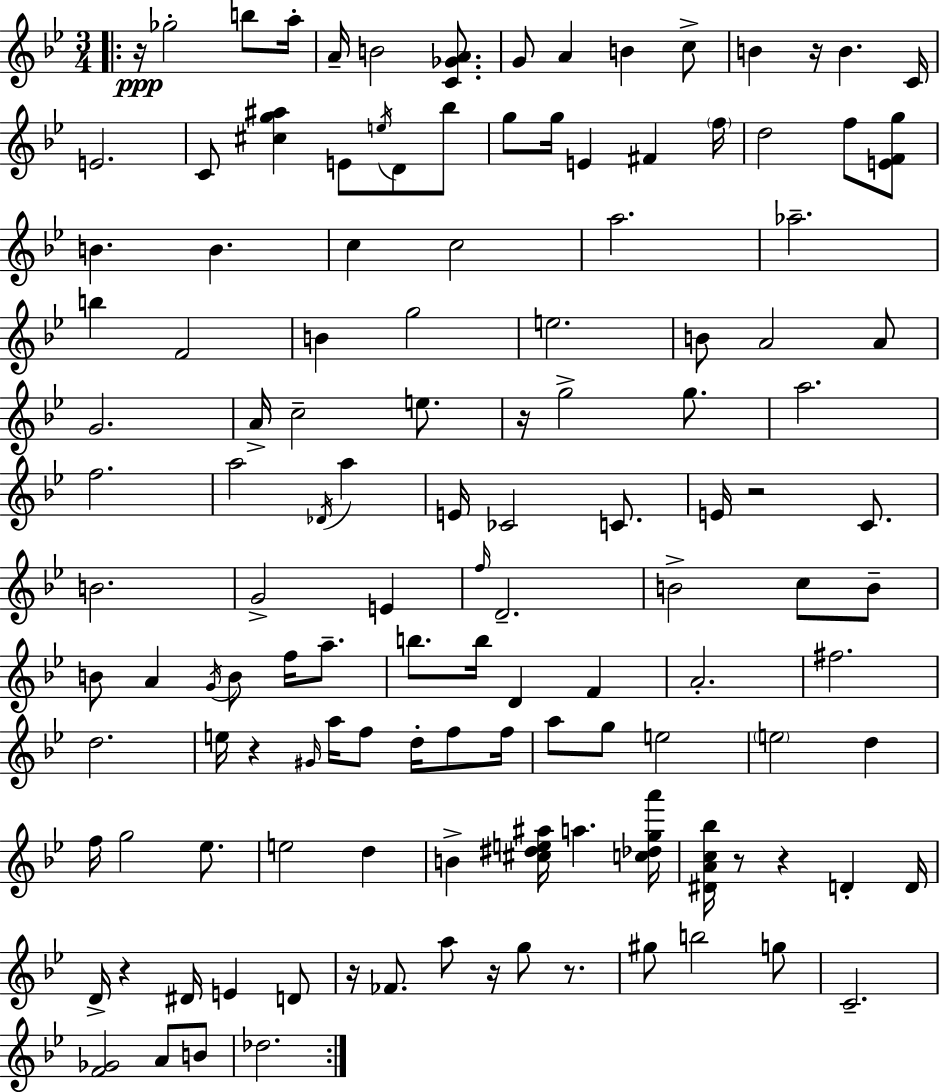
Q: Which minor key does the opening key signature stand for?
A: G minor